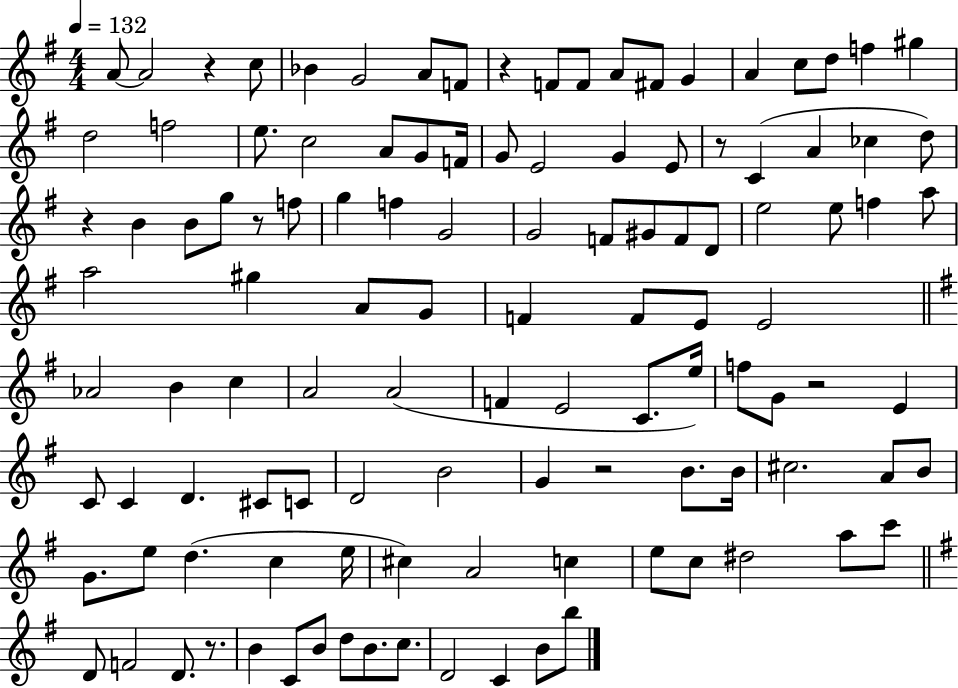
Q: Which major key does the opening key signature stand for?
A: G major